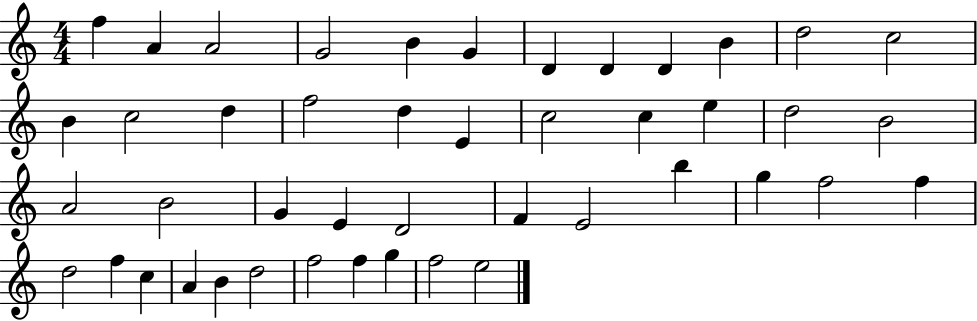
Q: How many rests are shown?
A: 0